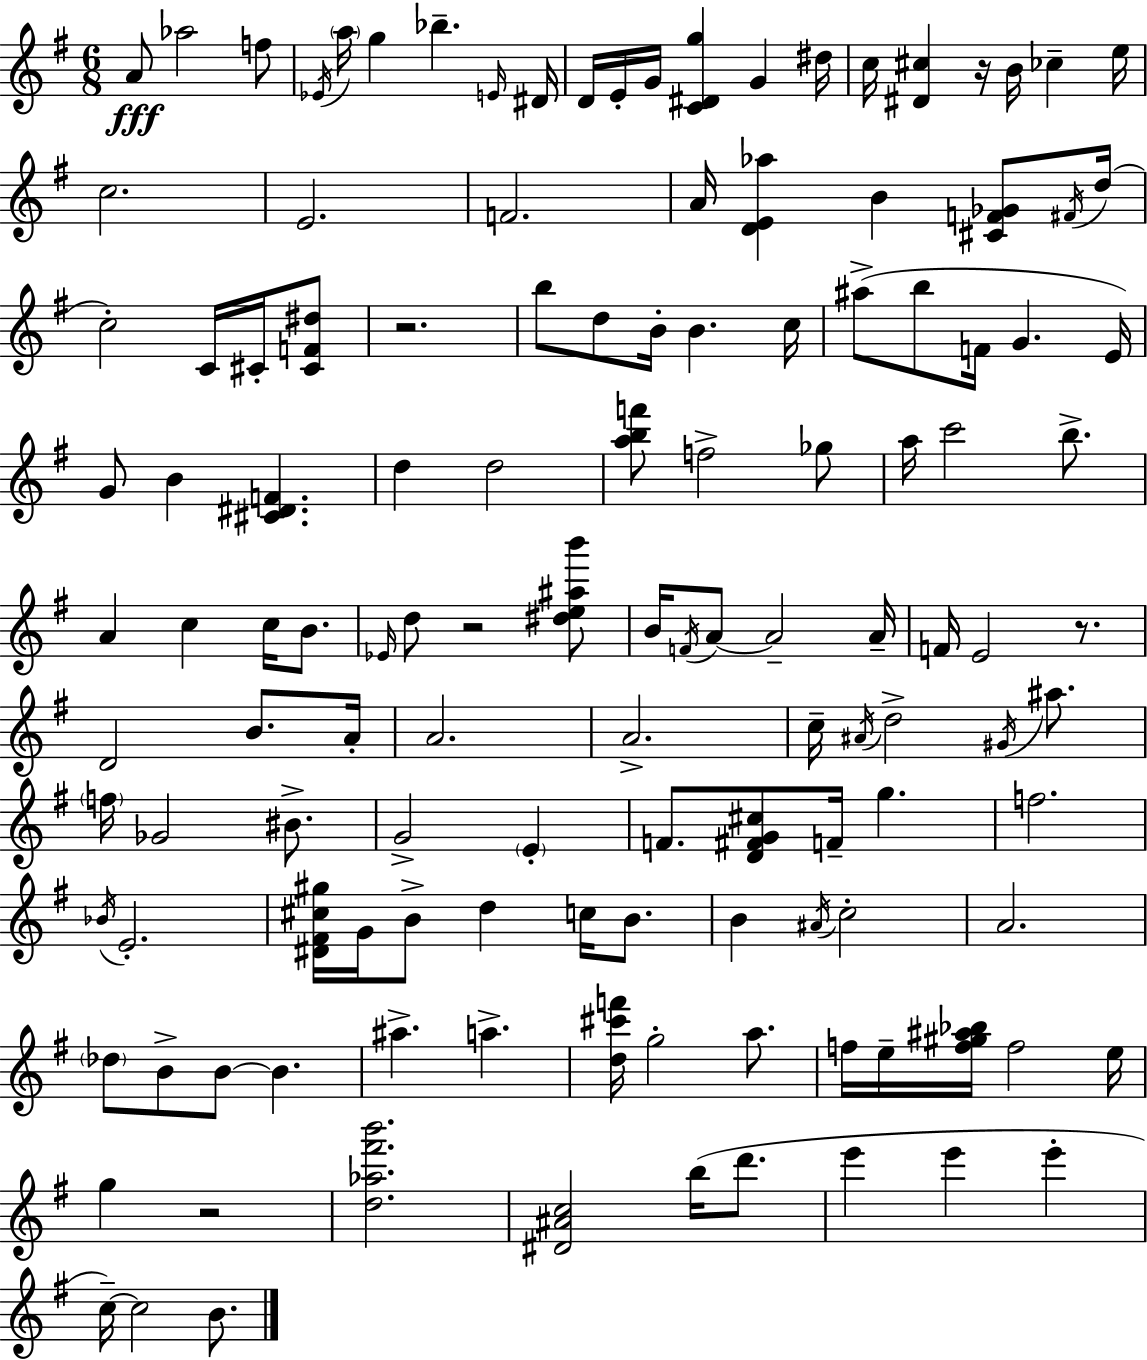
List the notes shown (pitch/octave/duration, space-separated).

A4/e Ab5/h F5/e {Eb4/s} A5/s G5/q Bb5/q. {E4/s} D#4/s D4/s E4/s G4/s [C4,D#4,G5]/q G4/q D#5/s C5/s [D#4,C#5]/q R/s B4/s Cb5/q E5/s C5/h. E4/h. F4/h. A4/s [D4,E4,Ab5]/q B4/q [C#4,F4,Gb4]/e {F#4/s} D5/s C5/h C4/s C#4/s [C#4,F4,D#5]/e R/h. B5/e D5/e B4/s B4/q. C5/s A#5/e B5/e F4/s G4/q. E4/s G4/e B4/q [C#4,D#4,F4]/q. D5/q D5/h [A5,B5,F6]/e F5/h Gb5/e A5/s C6/h B5/e. A4/q C5/q C5/s B4/e. {Eb4/s} D5/e R/h [D#5,E5,A#5,B6]/e B4/s {F4/s} A4/e A4/h A4/s F4/s E4/h R/e. D4/h B4/e. A4/s A4/h. A4/h. C5/s {A#4/s} D5/h {G#4/s} A#5/e. F5/s Gb4/h B#4/e. G4/h E4/q F4/e. [D4,F#4,G4,C#5]/e F4/s G5/q. F5/h. {Bb4/s} E4/h. [D#4,F#4,C#5,G#5]/s G4/s B4/e D5/q C5/s B4/e. B4/q {A#4/s} C5/h A4/h. Db5/e B4/e B4/e B4/q. A#5/q. A5/q. [D5,C#6,F6]/s G5/h A5/e. F5/s E5/s [F5,G#5,A#5,Bb5]/s F5/h E5/s G5/q R/h [D5,Ab5,F#6,B6]/h. [D#4,A#4,C5]/h B5/s D6/e. E6/q E6/q E6/q C5/s C5/h B4/e.